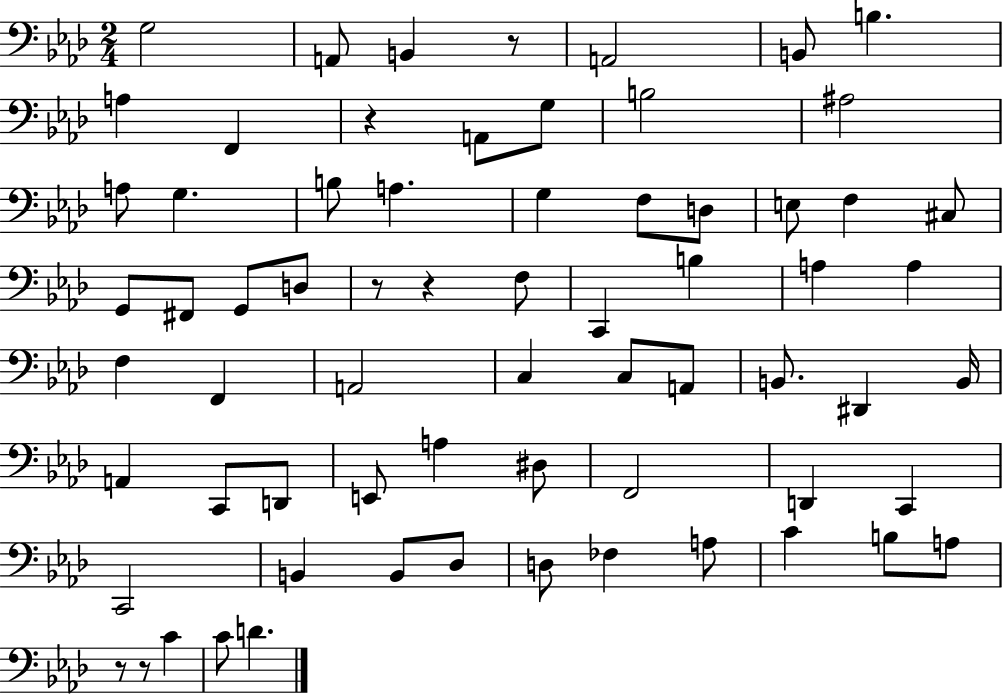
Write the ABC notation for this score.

X:1
T:
M:2/4
L:1/8
K:Ab clef=bass
G,4 | =A,, =B,,2 z | =A,,4 | =B,, =B,3 |
=A,2 F,,2 | z2 =A,, G, | =B,4 | ^A,4 |
=A, G,3 | =B, =A,3 | G,2 F, =D, | =E, F,2 ^C, |
G,, ^F,, G,, =D, | z z2 F, | C,,2 =B,2 | =A,2 =A,2 |
F,2 F,,2 | =A,,4 | C,2 C, =A,, | =B,,3/2 ^D,,2 =B,,/2 |
=A,,2 C,, =D,, | =E,, =A,2 ^D, | F,,4 | =D,,2 C,,2 |
C,,4 | =B,,2 =B,, D, | =D, _F,2 =A, | C2 =B, =A, |
z z C2 | C =D3 |]